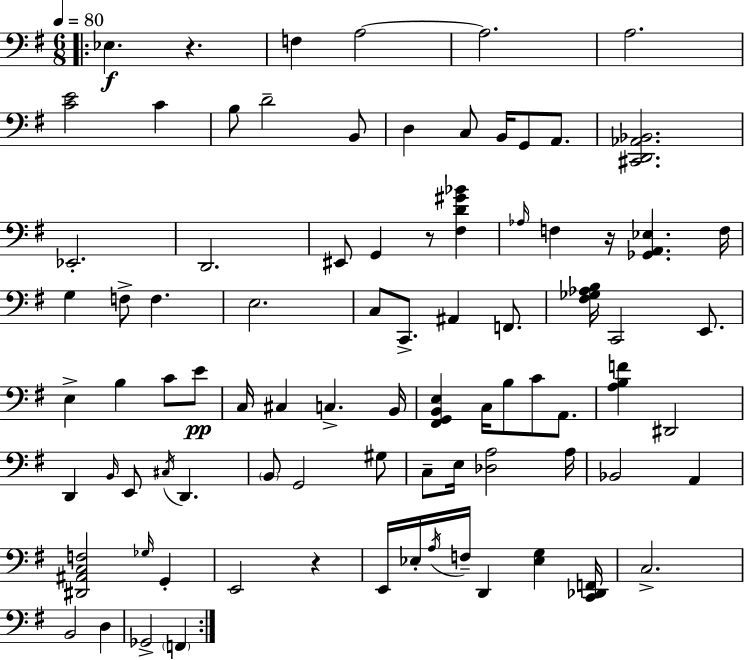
Eb3/q. R/q. F3/q A3/h A3/h. A3/h. [C4,E4]/h C4/q B3/e D4/h B2/e D3/q C3/e B2/s G2/e A2/e. [C#2,D2,Ab2,Bb2]/h. Eb2/h. D2/h. E#2/e G2/q R/e [F#3,D4,G#4,Bb4]/q {Ab3/s} F3/q R/s [Gb2,A2,Eb3]/q. F3/s G3/q F3/e F3/q. E3/h. C3/e C2/e. A#2/q F2/e. [F#3,Gb3,Ab3,B3]/s C2/h E2/e. E3/q B3/q C4/e E4/e C3/s C#3/q C3/q. B2/s [F#2,G2,B2,E3]/q C3/s B3/e C4/e A2/e. [A3,B3,F4]/q D#2/h D2/q {B2/s} E2/e {C#3/s} D2/q. B2/e G2/h G#3/e C3/e E3/s [Db3,A3]/h A3/s Bb2/h A2/q [D#2,A#2,C3,F3]/h {Gb3/s} G2/q E2/h R/q E2/s Eb3/s {A3/s} F3/s D2/q [Eb3,G3]/q [C2,Db2,F2]/s C3/h. B2/h D3/q Gb2/h F2/q